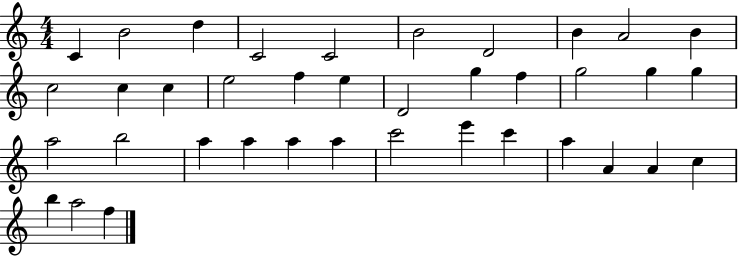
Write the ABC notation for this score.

X:1
T:
M:4/4
L:1/8
K:C
C2 B4 d2 | C4 C4 | B4 D4 | B2 A4 B2 |
c4 c2 c2 | e4 f2 e2 | D4 g2 f2 | g4 g2 g2 |
a4 b4 | a2 a2 a2 a2 | c'4 e'2 c'2 | a2 A2 A2 c2 |
b2 a4 f2 |]